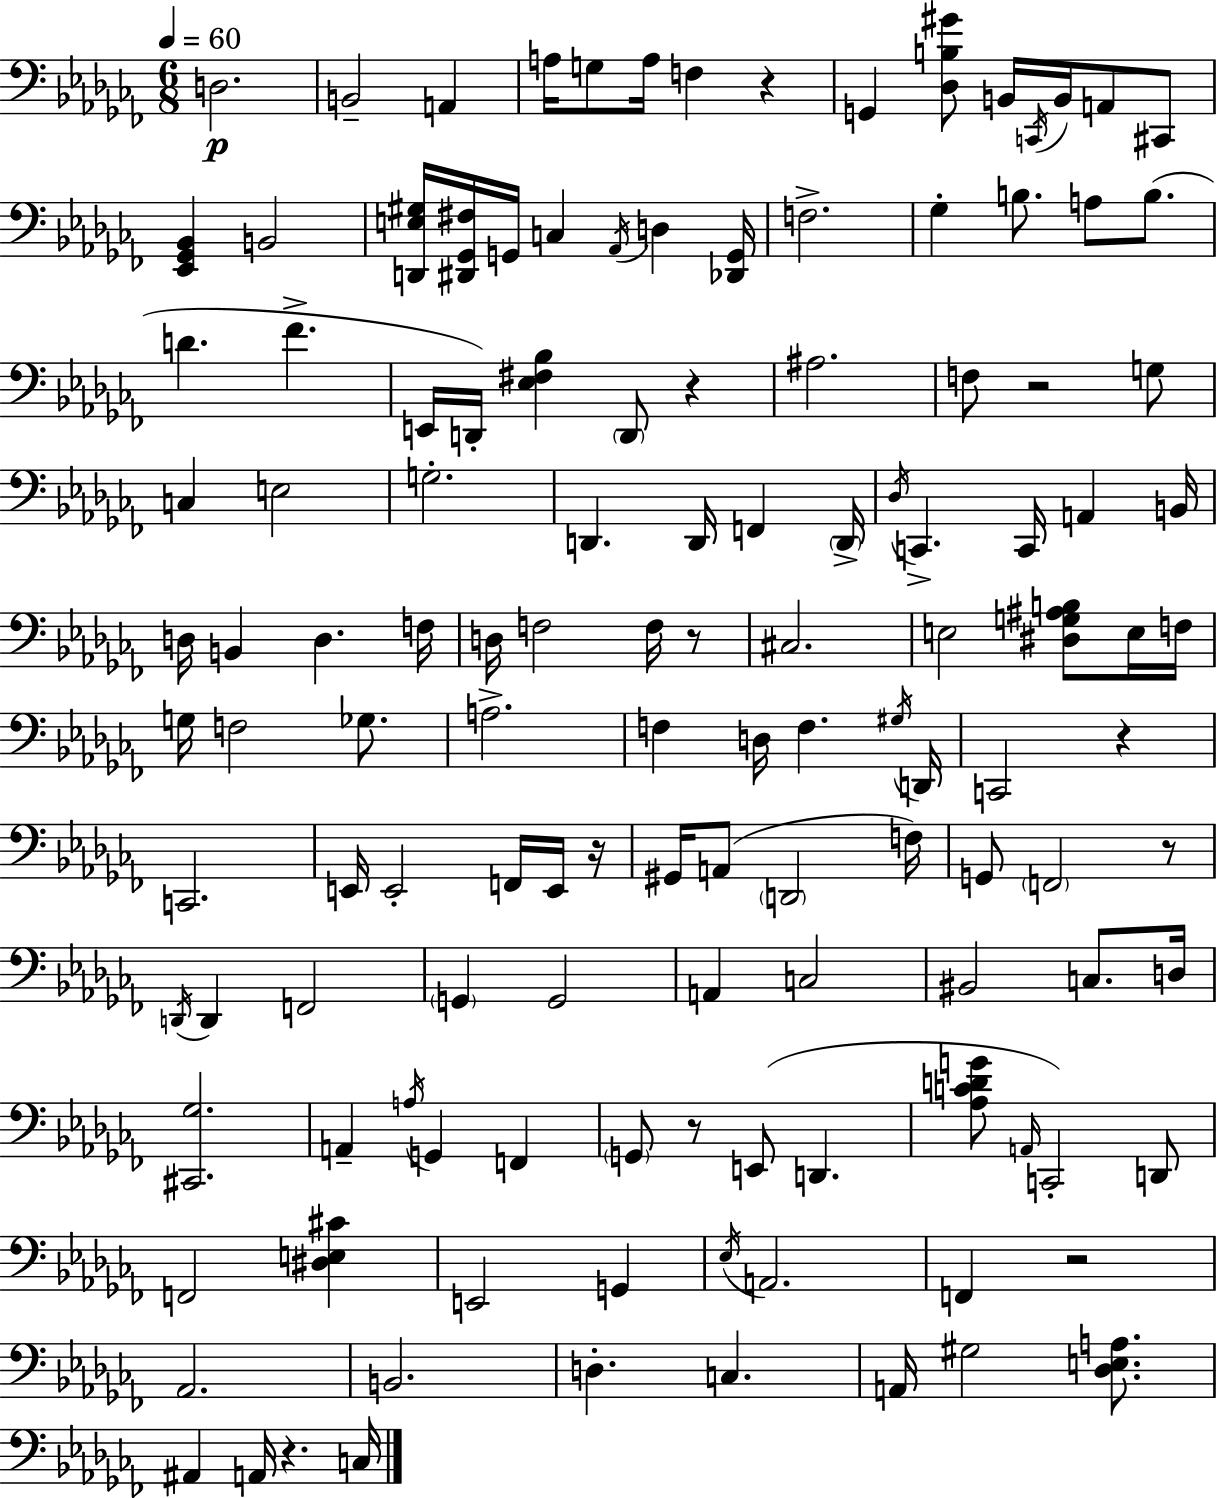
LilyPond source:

{
  \clef bass
  \numericTimeSignature
  \time 6/8
  \key aes \minor
  \tempo 4 = 60
  d2.\p | b,2-- a,4 | a16 g8 a16 f4 r4 | g,4 <des b gis'>8 b,16 \acciaccatura { c,16 } b,16 a,8 cis,8 | \break <ees, ges, bes,>4 b,2 | <d, e gis>16 <dis, ges, fis>16 g,16 c4 \acciaccatura { aes,16 } d4 <des, g,>16 | f2.-> | ges4-. b8. a8 b8.( | \break d'4. fes'4.-> | e,16 d,16-.) <ees fis bes>4 \parenthesize d,8 r4 | ais2. | f8 r2 g8 | \break c4 e2 | g2.-. | d,4. d,16 f,4 \parenthesize d,16-> | \acciaccatura { des16 } c,4.-> c,16 a,4 b,16 | \break d16 b,4 d4. f16 | d16 f2 f16 r8 | cis2. | e2 <dis g ais b>8 e16 f16 | \break g16 f2 ges8. | a2.-> | f4 d16 f4. \acciaccatura { gis16 } d,16 | c,2 r4 | \break c,2. | e,16 e,2-. f,16 e,16 r16 | gis,16 a,8( \parenthesize d,2 f16) | g,8 \parenthesize f,2 r8 | \break \acciaccatura { d,16 } d,4 f,2 | \parenthesize g,4 g,2 | a,4 c2 | bis,2 c8. d16 | \break <cis, ges>2. | a,4-- \acciaccatura { a16 } g,4 f,4 | \parenthesize g,8 r8 e,8( d,4. | <aes c' d' g'>8 \grace { a,16 } c,2-.) d,8 | \break f,2 <dis e cis'>4 | e,2 g,4 | \acciaccatura { ees16 } a,2. | f,4 r2 | \break aes,2. | b,2. | d4.-. c4. | a,16 gis2 <des e a>8. | \break ais,4 a,16 r4. c16 | \bar "|."
}